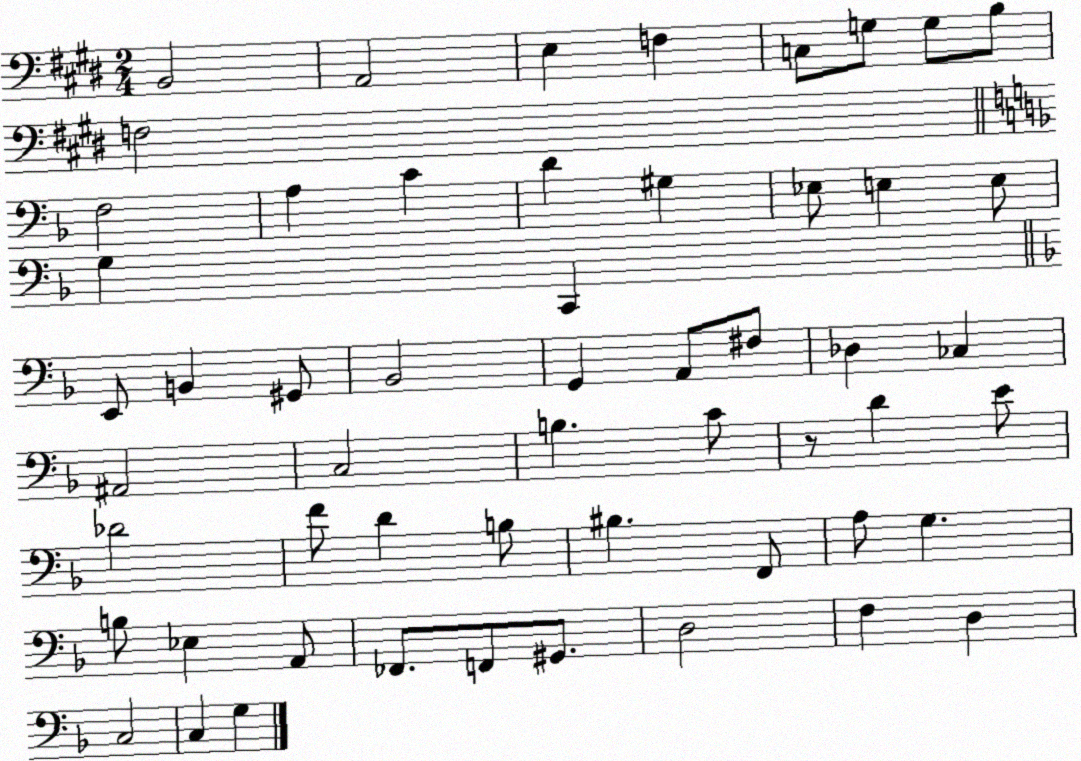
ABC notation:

X:1
T:
M:2/4
L:1/8
K:E clef=bass
B,,4 | A,,4 | E,2 =F,2 | =C, =G, =G, B, |
=F,4 ||
K:F clef=bass
F,4 | A,2 C2 | D2 ^G,2 | _E, =E,2 =E, |
G,2 C,,2 ||
K:F clef=bass
E,, =B,,2 ^G,, | B,,4 | G,,2 A,, ^F, | _D,2 _C,2 |
^A,,4 | C,4 | =B,3 C | z D2 E |
_D4 | F D2 =B, | ^B,3 F,, | A, G,3 |
=B, _E,2 A,, | _F,,3/2 =F,, ^G,,3/2 | D,4 | F,2 D,2 |
C,4 | C,2 G,2 |]